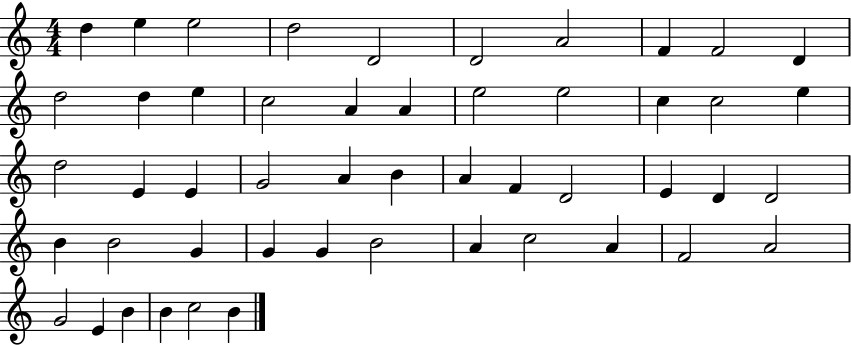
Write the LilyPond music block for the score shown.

{
  \clef treble
  \numericTimeSignature
  \time 4/4
  \key c \major
  d''4 e''4 e''2 | d''2 d'2 | d'2 a'2 | f'4 f'2 d'4 | \break d''2 d''4 e''4 | c''2 a'4 a'4 | e''2 e''2 | c''4 c''2 e''4 | \break d''2 e'4 e'4 | g'2 a'4 b'4 | a'4 f'4 d'2 | e'4 d'4 d'2 | \break b'4 b'2 g'4 | g'4 g'4 b'2 | a'4 c''2 a'4 | f'2 a'2 | \break g'2 e'4 b'4 | b'4 c''2 b'4 | \bar "|."
}